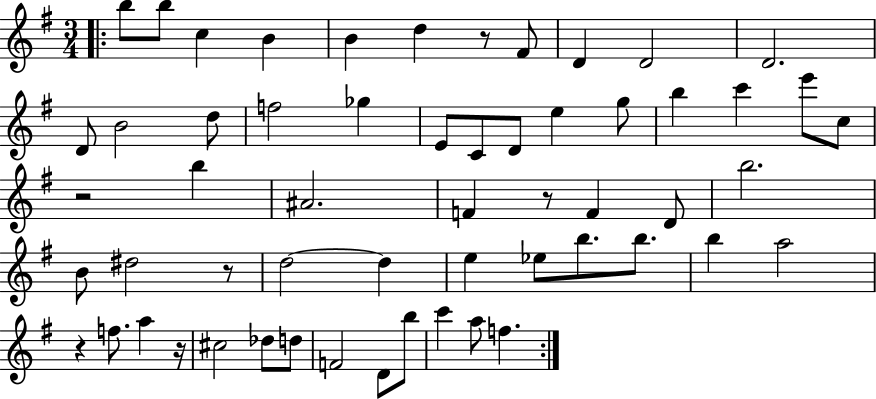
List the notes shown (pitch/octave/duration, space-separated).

B5/e B5/e C5/q B4/q B4/q D5/q R/e F#4/e D4/q D4/h D4/h. D4/e B4/h D5/e F5/h Gb5/q E4/e C4/e D4/e E5/q G5/e B5/q C6/q E6/e C5/e R/h B5/q A#4/h. F4/q R/e F4/q D4/e B5/h. B4/e D#5/h R/e D5/h D5/q E5/q Eb5/e B5/e. B5/e. B5/q A5/h R/q F5/e. A5/q R/s C#5/h Db5/e D5/e F4/h D4/e B5/e C6/q A5/e F5/q.